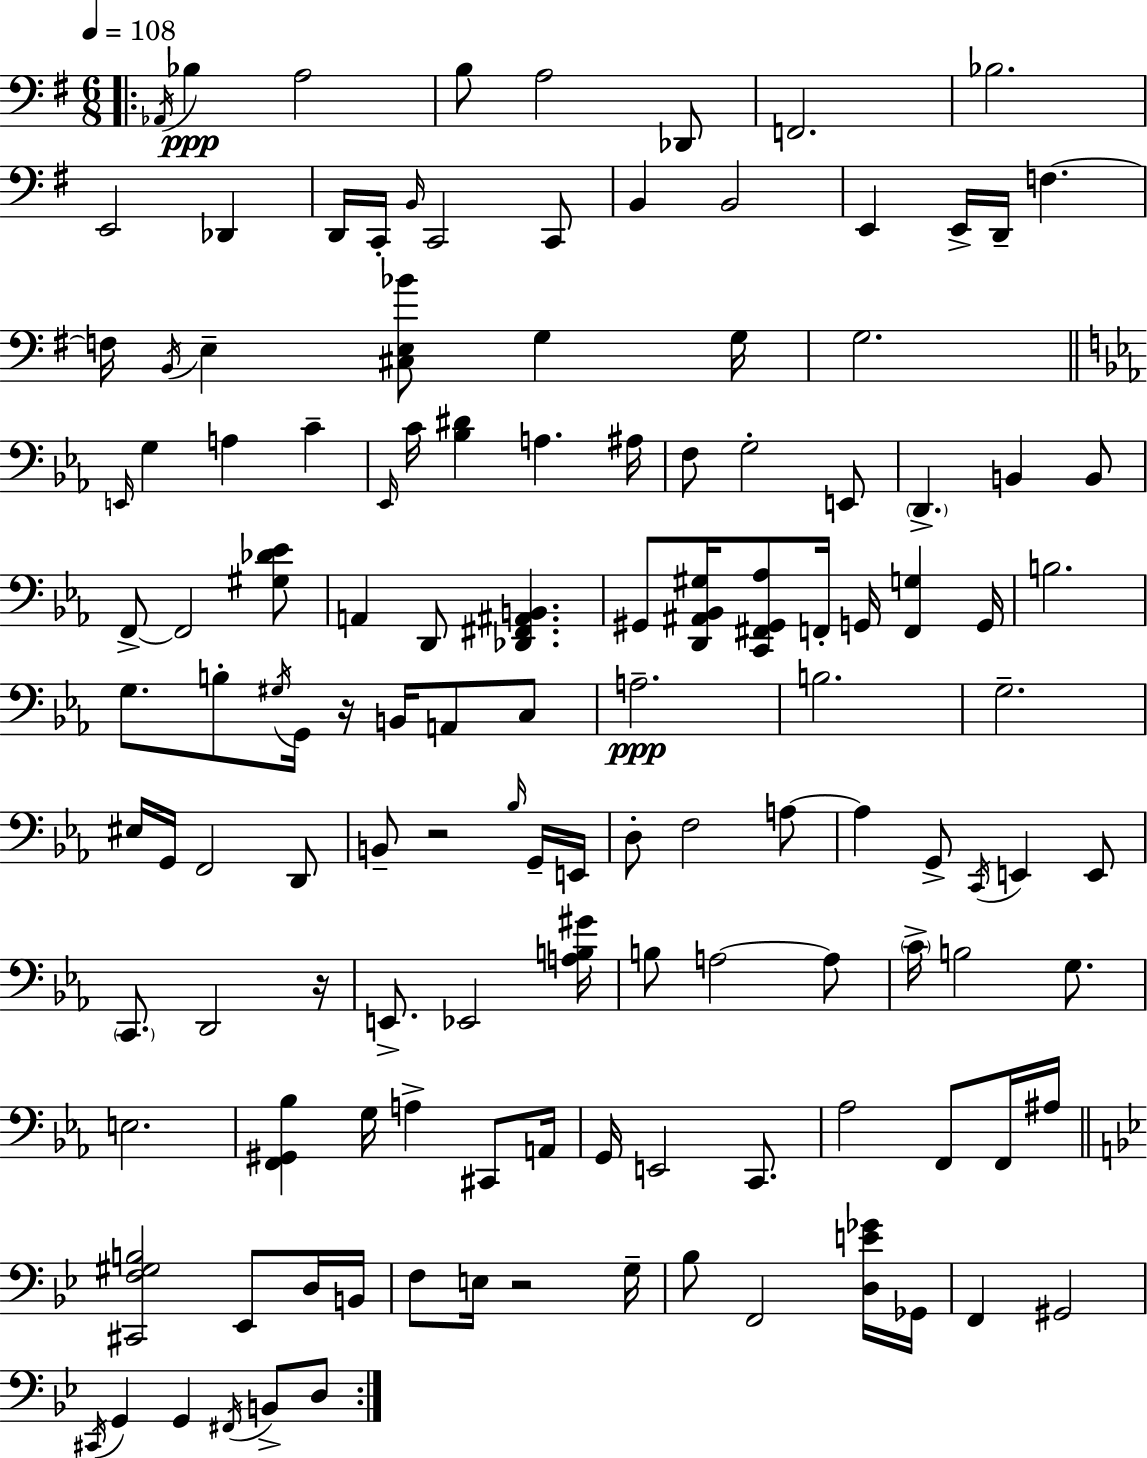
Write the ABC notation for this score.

X:1
T:
M:6/8
L:1/8
Q:1/4=108
K:Em clef=bass
|: {/_A,,/2} !ppp!_B,2 =A,4 | B, A,4 _D,, | =F,,6 | _B,6 |
E,,4 _D,,2 | D,,/2 .C,,/2 {B,,/2} C,,4 C,, | B,,2 B,,4 | E,,2 !accent!E,,/2 !tenuto!D,,/2 =F,3- |
=F,/2 {/B,,/2} !tenuto!E,2 [^C,E,_B] G,2 G,/2 | G,6 ||
K:Cm clef=bass
{=E,,/2} G,2 =A,2 !tenuto!C2 | {E,,/2} C/2 [B,^D]2 =A,3 ^A,/2 | F, .G,4 =E,, | !accent!D,,3 =B,,2 =B,, |
!accent!F,,- F,,4 [^G,_DE] | =A,,2 D,, [_D,,^F,,^A,,=B,,]3 | ^G,, [D,,^A,,B,,^G,]/2 [C,,^F,,^G,,_A,] .=F,,/2 =G,,/2 [=F,,=G,]2 =G,,/2 | =B,6 |
G,3/2 .=B, {/^G,/2} =G,,/2 z/2 =B,,/2 =A,, C, | !ppp!!tenuto!=A,6 | =B,6 | !tenuto!G,6 |
^E,/2 G,,/2 F,,4 D,, | !tenuto!=B,, z4 {_B,/2} !tenuto!G,,/2 =E,,/2 | .D, F,4 =A,- | =A,2 !accent!G,, {/C,,/2} =E,,2 =E,, |
C,,3/2 D,,4 z/2 | !accent!=E,,3/2 _E,,4 [=A,=B,^G]/2 | =B, =A,4- =A, | !accent!C/2 =B,4 G,3/2 |
=E,6 | [F,,^G,,B,]2 =G,/2 !accent!=A,2 ^C,, =A,,/2 | G,,/2 =E,,4 C,,3/2 | A,4 F,, F,,/2 ^A,/2 ||
K:Bb clef=bass
[^C,,F,^G,=B,]4 E,, D,/2 =B,,/2 | F, =E,/2 z4 !tenuto!G,/2 | B, F,,4 [D,=E_G]/2 _G,,/2 | F,,2 ^G,,4 |
{/^C,,/2} G,,2 G,,2 {/^F,,/2} !accent!=B,, D, :|